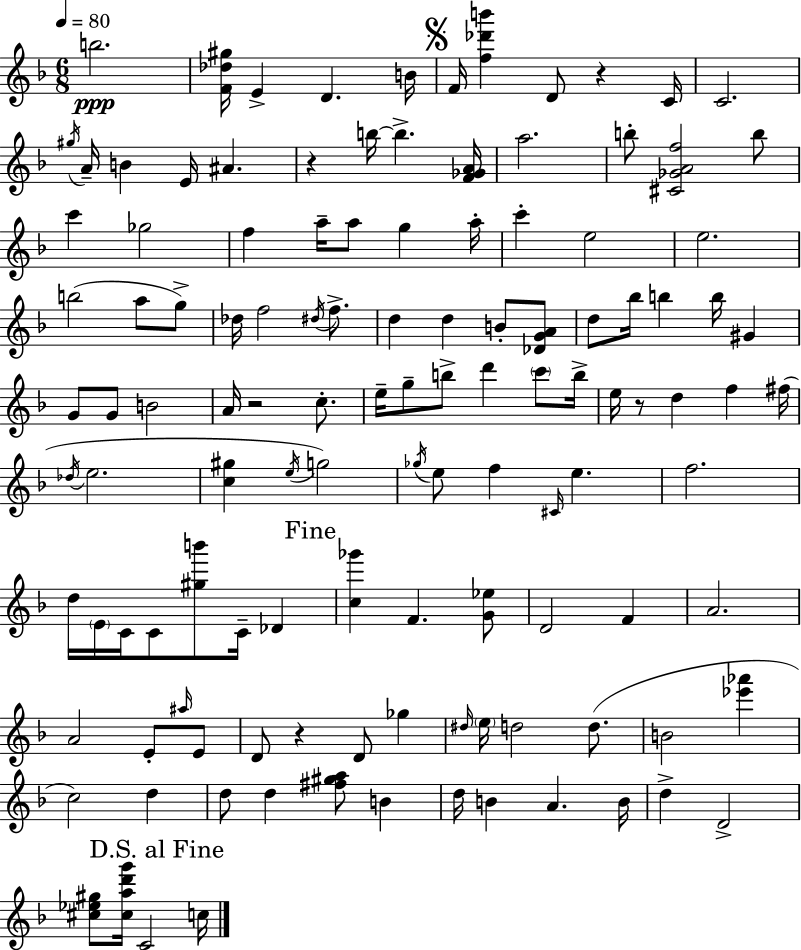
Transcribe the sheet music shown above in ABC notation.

X:1
T:
M:6/8
L:1/8
Q:1/4=80
K:F
!ppp!=b6 | [F_d^g]/2 !accent!E2 =D3 =B/2 !segno!| F/2 [f_d'=b']2 =D z2 C/2 | C6 |
{/^g/2} !tenuto!A/2 =B2 E/2 ^A3 | z2 =b/2- !accent!=b3 [F_GA]/2 | a6 | .=b [^C_GAf]4 =b |
c'2 _g4 | f2 !tenuto!a/2 a g2 .a/2 | .c'2 e4 | e6 |
(=b4 a !accent!g) | _d/2 f4 {/^d/2} !accent!f3/2 | d2 d2 .=B [_DGA] | d b/2 =b2 =b/2 ^G2 |
G G =B4 | A/2 z4 .c3/2 | !tenuto!e/2 !tenuto!g !accent!=b d'2 c' !accent!=b/2 | e/2 z d2 f2 (^f/2 |
{/_d/2} e6 | [c^g]2 {/e/2} =g4) | {/_g/2} e f2 {^C/2} e3 | f6 |
d/2 E/2 C/2 C [^g=b'] !tenuto!C/2 _D2 "^Fine"| [c_g']2 F3 [=G_e] | D4 F2 | A6 |
A4 .E {^a/2} E | D z2 D _g2 | {^d/2} e/2 =d4 (=d3/2 | =B4 [_e'_a']2 |
c4) d2 | d d2 [^f^ga] =B2 | d/2 =B2 A3 =B/2 | !accent!d2 !accent!D4 |
[^c_e^g] [^cad'=g']/2 =C4 =c/2 "^D.S. al Fine"|]